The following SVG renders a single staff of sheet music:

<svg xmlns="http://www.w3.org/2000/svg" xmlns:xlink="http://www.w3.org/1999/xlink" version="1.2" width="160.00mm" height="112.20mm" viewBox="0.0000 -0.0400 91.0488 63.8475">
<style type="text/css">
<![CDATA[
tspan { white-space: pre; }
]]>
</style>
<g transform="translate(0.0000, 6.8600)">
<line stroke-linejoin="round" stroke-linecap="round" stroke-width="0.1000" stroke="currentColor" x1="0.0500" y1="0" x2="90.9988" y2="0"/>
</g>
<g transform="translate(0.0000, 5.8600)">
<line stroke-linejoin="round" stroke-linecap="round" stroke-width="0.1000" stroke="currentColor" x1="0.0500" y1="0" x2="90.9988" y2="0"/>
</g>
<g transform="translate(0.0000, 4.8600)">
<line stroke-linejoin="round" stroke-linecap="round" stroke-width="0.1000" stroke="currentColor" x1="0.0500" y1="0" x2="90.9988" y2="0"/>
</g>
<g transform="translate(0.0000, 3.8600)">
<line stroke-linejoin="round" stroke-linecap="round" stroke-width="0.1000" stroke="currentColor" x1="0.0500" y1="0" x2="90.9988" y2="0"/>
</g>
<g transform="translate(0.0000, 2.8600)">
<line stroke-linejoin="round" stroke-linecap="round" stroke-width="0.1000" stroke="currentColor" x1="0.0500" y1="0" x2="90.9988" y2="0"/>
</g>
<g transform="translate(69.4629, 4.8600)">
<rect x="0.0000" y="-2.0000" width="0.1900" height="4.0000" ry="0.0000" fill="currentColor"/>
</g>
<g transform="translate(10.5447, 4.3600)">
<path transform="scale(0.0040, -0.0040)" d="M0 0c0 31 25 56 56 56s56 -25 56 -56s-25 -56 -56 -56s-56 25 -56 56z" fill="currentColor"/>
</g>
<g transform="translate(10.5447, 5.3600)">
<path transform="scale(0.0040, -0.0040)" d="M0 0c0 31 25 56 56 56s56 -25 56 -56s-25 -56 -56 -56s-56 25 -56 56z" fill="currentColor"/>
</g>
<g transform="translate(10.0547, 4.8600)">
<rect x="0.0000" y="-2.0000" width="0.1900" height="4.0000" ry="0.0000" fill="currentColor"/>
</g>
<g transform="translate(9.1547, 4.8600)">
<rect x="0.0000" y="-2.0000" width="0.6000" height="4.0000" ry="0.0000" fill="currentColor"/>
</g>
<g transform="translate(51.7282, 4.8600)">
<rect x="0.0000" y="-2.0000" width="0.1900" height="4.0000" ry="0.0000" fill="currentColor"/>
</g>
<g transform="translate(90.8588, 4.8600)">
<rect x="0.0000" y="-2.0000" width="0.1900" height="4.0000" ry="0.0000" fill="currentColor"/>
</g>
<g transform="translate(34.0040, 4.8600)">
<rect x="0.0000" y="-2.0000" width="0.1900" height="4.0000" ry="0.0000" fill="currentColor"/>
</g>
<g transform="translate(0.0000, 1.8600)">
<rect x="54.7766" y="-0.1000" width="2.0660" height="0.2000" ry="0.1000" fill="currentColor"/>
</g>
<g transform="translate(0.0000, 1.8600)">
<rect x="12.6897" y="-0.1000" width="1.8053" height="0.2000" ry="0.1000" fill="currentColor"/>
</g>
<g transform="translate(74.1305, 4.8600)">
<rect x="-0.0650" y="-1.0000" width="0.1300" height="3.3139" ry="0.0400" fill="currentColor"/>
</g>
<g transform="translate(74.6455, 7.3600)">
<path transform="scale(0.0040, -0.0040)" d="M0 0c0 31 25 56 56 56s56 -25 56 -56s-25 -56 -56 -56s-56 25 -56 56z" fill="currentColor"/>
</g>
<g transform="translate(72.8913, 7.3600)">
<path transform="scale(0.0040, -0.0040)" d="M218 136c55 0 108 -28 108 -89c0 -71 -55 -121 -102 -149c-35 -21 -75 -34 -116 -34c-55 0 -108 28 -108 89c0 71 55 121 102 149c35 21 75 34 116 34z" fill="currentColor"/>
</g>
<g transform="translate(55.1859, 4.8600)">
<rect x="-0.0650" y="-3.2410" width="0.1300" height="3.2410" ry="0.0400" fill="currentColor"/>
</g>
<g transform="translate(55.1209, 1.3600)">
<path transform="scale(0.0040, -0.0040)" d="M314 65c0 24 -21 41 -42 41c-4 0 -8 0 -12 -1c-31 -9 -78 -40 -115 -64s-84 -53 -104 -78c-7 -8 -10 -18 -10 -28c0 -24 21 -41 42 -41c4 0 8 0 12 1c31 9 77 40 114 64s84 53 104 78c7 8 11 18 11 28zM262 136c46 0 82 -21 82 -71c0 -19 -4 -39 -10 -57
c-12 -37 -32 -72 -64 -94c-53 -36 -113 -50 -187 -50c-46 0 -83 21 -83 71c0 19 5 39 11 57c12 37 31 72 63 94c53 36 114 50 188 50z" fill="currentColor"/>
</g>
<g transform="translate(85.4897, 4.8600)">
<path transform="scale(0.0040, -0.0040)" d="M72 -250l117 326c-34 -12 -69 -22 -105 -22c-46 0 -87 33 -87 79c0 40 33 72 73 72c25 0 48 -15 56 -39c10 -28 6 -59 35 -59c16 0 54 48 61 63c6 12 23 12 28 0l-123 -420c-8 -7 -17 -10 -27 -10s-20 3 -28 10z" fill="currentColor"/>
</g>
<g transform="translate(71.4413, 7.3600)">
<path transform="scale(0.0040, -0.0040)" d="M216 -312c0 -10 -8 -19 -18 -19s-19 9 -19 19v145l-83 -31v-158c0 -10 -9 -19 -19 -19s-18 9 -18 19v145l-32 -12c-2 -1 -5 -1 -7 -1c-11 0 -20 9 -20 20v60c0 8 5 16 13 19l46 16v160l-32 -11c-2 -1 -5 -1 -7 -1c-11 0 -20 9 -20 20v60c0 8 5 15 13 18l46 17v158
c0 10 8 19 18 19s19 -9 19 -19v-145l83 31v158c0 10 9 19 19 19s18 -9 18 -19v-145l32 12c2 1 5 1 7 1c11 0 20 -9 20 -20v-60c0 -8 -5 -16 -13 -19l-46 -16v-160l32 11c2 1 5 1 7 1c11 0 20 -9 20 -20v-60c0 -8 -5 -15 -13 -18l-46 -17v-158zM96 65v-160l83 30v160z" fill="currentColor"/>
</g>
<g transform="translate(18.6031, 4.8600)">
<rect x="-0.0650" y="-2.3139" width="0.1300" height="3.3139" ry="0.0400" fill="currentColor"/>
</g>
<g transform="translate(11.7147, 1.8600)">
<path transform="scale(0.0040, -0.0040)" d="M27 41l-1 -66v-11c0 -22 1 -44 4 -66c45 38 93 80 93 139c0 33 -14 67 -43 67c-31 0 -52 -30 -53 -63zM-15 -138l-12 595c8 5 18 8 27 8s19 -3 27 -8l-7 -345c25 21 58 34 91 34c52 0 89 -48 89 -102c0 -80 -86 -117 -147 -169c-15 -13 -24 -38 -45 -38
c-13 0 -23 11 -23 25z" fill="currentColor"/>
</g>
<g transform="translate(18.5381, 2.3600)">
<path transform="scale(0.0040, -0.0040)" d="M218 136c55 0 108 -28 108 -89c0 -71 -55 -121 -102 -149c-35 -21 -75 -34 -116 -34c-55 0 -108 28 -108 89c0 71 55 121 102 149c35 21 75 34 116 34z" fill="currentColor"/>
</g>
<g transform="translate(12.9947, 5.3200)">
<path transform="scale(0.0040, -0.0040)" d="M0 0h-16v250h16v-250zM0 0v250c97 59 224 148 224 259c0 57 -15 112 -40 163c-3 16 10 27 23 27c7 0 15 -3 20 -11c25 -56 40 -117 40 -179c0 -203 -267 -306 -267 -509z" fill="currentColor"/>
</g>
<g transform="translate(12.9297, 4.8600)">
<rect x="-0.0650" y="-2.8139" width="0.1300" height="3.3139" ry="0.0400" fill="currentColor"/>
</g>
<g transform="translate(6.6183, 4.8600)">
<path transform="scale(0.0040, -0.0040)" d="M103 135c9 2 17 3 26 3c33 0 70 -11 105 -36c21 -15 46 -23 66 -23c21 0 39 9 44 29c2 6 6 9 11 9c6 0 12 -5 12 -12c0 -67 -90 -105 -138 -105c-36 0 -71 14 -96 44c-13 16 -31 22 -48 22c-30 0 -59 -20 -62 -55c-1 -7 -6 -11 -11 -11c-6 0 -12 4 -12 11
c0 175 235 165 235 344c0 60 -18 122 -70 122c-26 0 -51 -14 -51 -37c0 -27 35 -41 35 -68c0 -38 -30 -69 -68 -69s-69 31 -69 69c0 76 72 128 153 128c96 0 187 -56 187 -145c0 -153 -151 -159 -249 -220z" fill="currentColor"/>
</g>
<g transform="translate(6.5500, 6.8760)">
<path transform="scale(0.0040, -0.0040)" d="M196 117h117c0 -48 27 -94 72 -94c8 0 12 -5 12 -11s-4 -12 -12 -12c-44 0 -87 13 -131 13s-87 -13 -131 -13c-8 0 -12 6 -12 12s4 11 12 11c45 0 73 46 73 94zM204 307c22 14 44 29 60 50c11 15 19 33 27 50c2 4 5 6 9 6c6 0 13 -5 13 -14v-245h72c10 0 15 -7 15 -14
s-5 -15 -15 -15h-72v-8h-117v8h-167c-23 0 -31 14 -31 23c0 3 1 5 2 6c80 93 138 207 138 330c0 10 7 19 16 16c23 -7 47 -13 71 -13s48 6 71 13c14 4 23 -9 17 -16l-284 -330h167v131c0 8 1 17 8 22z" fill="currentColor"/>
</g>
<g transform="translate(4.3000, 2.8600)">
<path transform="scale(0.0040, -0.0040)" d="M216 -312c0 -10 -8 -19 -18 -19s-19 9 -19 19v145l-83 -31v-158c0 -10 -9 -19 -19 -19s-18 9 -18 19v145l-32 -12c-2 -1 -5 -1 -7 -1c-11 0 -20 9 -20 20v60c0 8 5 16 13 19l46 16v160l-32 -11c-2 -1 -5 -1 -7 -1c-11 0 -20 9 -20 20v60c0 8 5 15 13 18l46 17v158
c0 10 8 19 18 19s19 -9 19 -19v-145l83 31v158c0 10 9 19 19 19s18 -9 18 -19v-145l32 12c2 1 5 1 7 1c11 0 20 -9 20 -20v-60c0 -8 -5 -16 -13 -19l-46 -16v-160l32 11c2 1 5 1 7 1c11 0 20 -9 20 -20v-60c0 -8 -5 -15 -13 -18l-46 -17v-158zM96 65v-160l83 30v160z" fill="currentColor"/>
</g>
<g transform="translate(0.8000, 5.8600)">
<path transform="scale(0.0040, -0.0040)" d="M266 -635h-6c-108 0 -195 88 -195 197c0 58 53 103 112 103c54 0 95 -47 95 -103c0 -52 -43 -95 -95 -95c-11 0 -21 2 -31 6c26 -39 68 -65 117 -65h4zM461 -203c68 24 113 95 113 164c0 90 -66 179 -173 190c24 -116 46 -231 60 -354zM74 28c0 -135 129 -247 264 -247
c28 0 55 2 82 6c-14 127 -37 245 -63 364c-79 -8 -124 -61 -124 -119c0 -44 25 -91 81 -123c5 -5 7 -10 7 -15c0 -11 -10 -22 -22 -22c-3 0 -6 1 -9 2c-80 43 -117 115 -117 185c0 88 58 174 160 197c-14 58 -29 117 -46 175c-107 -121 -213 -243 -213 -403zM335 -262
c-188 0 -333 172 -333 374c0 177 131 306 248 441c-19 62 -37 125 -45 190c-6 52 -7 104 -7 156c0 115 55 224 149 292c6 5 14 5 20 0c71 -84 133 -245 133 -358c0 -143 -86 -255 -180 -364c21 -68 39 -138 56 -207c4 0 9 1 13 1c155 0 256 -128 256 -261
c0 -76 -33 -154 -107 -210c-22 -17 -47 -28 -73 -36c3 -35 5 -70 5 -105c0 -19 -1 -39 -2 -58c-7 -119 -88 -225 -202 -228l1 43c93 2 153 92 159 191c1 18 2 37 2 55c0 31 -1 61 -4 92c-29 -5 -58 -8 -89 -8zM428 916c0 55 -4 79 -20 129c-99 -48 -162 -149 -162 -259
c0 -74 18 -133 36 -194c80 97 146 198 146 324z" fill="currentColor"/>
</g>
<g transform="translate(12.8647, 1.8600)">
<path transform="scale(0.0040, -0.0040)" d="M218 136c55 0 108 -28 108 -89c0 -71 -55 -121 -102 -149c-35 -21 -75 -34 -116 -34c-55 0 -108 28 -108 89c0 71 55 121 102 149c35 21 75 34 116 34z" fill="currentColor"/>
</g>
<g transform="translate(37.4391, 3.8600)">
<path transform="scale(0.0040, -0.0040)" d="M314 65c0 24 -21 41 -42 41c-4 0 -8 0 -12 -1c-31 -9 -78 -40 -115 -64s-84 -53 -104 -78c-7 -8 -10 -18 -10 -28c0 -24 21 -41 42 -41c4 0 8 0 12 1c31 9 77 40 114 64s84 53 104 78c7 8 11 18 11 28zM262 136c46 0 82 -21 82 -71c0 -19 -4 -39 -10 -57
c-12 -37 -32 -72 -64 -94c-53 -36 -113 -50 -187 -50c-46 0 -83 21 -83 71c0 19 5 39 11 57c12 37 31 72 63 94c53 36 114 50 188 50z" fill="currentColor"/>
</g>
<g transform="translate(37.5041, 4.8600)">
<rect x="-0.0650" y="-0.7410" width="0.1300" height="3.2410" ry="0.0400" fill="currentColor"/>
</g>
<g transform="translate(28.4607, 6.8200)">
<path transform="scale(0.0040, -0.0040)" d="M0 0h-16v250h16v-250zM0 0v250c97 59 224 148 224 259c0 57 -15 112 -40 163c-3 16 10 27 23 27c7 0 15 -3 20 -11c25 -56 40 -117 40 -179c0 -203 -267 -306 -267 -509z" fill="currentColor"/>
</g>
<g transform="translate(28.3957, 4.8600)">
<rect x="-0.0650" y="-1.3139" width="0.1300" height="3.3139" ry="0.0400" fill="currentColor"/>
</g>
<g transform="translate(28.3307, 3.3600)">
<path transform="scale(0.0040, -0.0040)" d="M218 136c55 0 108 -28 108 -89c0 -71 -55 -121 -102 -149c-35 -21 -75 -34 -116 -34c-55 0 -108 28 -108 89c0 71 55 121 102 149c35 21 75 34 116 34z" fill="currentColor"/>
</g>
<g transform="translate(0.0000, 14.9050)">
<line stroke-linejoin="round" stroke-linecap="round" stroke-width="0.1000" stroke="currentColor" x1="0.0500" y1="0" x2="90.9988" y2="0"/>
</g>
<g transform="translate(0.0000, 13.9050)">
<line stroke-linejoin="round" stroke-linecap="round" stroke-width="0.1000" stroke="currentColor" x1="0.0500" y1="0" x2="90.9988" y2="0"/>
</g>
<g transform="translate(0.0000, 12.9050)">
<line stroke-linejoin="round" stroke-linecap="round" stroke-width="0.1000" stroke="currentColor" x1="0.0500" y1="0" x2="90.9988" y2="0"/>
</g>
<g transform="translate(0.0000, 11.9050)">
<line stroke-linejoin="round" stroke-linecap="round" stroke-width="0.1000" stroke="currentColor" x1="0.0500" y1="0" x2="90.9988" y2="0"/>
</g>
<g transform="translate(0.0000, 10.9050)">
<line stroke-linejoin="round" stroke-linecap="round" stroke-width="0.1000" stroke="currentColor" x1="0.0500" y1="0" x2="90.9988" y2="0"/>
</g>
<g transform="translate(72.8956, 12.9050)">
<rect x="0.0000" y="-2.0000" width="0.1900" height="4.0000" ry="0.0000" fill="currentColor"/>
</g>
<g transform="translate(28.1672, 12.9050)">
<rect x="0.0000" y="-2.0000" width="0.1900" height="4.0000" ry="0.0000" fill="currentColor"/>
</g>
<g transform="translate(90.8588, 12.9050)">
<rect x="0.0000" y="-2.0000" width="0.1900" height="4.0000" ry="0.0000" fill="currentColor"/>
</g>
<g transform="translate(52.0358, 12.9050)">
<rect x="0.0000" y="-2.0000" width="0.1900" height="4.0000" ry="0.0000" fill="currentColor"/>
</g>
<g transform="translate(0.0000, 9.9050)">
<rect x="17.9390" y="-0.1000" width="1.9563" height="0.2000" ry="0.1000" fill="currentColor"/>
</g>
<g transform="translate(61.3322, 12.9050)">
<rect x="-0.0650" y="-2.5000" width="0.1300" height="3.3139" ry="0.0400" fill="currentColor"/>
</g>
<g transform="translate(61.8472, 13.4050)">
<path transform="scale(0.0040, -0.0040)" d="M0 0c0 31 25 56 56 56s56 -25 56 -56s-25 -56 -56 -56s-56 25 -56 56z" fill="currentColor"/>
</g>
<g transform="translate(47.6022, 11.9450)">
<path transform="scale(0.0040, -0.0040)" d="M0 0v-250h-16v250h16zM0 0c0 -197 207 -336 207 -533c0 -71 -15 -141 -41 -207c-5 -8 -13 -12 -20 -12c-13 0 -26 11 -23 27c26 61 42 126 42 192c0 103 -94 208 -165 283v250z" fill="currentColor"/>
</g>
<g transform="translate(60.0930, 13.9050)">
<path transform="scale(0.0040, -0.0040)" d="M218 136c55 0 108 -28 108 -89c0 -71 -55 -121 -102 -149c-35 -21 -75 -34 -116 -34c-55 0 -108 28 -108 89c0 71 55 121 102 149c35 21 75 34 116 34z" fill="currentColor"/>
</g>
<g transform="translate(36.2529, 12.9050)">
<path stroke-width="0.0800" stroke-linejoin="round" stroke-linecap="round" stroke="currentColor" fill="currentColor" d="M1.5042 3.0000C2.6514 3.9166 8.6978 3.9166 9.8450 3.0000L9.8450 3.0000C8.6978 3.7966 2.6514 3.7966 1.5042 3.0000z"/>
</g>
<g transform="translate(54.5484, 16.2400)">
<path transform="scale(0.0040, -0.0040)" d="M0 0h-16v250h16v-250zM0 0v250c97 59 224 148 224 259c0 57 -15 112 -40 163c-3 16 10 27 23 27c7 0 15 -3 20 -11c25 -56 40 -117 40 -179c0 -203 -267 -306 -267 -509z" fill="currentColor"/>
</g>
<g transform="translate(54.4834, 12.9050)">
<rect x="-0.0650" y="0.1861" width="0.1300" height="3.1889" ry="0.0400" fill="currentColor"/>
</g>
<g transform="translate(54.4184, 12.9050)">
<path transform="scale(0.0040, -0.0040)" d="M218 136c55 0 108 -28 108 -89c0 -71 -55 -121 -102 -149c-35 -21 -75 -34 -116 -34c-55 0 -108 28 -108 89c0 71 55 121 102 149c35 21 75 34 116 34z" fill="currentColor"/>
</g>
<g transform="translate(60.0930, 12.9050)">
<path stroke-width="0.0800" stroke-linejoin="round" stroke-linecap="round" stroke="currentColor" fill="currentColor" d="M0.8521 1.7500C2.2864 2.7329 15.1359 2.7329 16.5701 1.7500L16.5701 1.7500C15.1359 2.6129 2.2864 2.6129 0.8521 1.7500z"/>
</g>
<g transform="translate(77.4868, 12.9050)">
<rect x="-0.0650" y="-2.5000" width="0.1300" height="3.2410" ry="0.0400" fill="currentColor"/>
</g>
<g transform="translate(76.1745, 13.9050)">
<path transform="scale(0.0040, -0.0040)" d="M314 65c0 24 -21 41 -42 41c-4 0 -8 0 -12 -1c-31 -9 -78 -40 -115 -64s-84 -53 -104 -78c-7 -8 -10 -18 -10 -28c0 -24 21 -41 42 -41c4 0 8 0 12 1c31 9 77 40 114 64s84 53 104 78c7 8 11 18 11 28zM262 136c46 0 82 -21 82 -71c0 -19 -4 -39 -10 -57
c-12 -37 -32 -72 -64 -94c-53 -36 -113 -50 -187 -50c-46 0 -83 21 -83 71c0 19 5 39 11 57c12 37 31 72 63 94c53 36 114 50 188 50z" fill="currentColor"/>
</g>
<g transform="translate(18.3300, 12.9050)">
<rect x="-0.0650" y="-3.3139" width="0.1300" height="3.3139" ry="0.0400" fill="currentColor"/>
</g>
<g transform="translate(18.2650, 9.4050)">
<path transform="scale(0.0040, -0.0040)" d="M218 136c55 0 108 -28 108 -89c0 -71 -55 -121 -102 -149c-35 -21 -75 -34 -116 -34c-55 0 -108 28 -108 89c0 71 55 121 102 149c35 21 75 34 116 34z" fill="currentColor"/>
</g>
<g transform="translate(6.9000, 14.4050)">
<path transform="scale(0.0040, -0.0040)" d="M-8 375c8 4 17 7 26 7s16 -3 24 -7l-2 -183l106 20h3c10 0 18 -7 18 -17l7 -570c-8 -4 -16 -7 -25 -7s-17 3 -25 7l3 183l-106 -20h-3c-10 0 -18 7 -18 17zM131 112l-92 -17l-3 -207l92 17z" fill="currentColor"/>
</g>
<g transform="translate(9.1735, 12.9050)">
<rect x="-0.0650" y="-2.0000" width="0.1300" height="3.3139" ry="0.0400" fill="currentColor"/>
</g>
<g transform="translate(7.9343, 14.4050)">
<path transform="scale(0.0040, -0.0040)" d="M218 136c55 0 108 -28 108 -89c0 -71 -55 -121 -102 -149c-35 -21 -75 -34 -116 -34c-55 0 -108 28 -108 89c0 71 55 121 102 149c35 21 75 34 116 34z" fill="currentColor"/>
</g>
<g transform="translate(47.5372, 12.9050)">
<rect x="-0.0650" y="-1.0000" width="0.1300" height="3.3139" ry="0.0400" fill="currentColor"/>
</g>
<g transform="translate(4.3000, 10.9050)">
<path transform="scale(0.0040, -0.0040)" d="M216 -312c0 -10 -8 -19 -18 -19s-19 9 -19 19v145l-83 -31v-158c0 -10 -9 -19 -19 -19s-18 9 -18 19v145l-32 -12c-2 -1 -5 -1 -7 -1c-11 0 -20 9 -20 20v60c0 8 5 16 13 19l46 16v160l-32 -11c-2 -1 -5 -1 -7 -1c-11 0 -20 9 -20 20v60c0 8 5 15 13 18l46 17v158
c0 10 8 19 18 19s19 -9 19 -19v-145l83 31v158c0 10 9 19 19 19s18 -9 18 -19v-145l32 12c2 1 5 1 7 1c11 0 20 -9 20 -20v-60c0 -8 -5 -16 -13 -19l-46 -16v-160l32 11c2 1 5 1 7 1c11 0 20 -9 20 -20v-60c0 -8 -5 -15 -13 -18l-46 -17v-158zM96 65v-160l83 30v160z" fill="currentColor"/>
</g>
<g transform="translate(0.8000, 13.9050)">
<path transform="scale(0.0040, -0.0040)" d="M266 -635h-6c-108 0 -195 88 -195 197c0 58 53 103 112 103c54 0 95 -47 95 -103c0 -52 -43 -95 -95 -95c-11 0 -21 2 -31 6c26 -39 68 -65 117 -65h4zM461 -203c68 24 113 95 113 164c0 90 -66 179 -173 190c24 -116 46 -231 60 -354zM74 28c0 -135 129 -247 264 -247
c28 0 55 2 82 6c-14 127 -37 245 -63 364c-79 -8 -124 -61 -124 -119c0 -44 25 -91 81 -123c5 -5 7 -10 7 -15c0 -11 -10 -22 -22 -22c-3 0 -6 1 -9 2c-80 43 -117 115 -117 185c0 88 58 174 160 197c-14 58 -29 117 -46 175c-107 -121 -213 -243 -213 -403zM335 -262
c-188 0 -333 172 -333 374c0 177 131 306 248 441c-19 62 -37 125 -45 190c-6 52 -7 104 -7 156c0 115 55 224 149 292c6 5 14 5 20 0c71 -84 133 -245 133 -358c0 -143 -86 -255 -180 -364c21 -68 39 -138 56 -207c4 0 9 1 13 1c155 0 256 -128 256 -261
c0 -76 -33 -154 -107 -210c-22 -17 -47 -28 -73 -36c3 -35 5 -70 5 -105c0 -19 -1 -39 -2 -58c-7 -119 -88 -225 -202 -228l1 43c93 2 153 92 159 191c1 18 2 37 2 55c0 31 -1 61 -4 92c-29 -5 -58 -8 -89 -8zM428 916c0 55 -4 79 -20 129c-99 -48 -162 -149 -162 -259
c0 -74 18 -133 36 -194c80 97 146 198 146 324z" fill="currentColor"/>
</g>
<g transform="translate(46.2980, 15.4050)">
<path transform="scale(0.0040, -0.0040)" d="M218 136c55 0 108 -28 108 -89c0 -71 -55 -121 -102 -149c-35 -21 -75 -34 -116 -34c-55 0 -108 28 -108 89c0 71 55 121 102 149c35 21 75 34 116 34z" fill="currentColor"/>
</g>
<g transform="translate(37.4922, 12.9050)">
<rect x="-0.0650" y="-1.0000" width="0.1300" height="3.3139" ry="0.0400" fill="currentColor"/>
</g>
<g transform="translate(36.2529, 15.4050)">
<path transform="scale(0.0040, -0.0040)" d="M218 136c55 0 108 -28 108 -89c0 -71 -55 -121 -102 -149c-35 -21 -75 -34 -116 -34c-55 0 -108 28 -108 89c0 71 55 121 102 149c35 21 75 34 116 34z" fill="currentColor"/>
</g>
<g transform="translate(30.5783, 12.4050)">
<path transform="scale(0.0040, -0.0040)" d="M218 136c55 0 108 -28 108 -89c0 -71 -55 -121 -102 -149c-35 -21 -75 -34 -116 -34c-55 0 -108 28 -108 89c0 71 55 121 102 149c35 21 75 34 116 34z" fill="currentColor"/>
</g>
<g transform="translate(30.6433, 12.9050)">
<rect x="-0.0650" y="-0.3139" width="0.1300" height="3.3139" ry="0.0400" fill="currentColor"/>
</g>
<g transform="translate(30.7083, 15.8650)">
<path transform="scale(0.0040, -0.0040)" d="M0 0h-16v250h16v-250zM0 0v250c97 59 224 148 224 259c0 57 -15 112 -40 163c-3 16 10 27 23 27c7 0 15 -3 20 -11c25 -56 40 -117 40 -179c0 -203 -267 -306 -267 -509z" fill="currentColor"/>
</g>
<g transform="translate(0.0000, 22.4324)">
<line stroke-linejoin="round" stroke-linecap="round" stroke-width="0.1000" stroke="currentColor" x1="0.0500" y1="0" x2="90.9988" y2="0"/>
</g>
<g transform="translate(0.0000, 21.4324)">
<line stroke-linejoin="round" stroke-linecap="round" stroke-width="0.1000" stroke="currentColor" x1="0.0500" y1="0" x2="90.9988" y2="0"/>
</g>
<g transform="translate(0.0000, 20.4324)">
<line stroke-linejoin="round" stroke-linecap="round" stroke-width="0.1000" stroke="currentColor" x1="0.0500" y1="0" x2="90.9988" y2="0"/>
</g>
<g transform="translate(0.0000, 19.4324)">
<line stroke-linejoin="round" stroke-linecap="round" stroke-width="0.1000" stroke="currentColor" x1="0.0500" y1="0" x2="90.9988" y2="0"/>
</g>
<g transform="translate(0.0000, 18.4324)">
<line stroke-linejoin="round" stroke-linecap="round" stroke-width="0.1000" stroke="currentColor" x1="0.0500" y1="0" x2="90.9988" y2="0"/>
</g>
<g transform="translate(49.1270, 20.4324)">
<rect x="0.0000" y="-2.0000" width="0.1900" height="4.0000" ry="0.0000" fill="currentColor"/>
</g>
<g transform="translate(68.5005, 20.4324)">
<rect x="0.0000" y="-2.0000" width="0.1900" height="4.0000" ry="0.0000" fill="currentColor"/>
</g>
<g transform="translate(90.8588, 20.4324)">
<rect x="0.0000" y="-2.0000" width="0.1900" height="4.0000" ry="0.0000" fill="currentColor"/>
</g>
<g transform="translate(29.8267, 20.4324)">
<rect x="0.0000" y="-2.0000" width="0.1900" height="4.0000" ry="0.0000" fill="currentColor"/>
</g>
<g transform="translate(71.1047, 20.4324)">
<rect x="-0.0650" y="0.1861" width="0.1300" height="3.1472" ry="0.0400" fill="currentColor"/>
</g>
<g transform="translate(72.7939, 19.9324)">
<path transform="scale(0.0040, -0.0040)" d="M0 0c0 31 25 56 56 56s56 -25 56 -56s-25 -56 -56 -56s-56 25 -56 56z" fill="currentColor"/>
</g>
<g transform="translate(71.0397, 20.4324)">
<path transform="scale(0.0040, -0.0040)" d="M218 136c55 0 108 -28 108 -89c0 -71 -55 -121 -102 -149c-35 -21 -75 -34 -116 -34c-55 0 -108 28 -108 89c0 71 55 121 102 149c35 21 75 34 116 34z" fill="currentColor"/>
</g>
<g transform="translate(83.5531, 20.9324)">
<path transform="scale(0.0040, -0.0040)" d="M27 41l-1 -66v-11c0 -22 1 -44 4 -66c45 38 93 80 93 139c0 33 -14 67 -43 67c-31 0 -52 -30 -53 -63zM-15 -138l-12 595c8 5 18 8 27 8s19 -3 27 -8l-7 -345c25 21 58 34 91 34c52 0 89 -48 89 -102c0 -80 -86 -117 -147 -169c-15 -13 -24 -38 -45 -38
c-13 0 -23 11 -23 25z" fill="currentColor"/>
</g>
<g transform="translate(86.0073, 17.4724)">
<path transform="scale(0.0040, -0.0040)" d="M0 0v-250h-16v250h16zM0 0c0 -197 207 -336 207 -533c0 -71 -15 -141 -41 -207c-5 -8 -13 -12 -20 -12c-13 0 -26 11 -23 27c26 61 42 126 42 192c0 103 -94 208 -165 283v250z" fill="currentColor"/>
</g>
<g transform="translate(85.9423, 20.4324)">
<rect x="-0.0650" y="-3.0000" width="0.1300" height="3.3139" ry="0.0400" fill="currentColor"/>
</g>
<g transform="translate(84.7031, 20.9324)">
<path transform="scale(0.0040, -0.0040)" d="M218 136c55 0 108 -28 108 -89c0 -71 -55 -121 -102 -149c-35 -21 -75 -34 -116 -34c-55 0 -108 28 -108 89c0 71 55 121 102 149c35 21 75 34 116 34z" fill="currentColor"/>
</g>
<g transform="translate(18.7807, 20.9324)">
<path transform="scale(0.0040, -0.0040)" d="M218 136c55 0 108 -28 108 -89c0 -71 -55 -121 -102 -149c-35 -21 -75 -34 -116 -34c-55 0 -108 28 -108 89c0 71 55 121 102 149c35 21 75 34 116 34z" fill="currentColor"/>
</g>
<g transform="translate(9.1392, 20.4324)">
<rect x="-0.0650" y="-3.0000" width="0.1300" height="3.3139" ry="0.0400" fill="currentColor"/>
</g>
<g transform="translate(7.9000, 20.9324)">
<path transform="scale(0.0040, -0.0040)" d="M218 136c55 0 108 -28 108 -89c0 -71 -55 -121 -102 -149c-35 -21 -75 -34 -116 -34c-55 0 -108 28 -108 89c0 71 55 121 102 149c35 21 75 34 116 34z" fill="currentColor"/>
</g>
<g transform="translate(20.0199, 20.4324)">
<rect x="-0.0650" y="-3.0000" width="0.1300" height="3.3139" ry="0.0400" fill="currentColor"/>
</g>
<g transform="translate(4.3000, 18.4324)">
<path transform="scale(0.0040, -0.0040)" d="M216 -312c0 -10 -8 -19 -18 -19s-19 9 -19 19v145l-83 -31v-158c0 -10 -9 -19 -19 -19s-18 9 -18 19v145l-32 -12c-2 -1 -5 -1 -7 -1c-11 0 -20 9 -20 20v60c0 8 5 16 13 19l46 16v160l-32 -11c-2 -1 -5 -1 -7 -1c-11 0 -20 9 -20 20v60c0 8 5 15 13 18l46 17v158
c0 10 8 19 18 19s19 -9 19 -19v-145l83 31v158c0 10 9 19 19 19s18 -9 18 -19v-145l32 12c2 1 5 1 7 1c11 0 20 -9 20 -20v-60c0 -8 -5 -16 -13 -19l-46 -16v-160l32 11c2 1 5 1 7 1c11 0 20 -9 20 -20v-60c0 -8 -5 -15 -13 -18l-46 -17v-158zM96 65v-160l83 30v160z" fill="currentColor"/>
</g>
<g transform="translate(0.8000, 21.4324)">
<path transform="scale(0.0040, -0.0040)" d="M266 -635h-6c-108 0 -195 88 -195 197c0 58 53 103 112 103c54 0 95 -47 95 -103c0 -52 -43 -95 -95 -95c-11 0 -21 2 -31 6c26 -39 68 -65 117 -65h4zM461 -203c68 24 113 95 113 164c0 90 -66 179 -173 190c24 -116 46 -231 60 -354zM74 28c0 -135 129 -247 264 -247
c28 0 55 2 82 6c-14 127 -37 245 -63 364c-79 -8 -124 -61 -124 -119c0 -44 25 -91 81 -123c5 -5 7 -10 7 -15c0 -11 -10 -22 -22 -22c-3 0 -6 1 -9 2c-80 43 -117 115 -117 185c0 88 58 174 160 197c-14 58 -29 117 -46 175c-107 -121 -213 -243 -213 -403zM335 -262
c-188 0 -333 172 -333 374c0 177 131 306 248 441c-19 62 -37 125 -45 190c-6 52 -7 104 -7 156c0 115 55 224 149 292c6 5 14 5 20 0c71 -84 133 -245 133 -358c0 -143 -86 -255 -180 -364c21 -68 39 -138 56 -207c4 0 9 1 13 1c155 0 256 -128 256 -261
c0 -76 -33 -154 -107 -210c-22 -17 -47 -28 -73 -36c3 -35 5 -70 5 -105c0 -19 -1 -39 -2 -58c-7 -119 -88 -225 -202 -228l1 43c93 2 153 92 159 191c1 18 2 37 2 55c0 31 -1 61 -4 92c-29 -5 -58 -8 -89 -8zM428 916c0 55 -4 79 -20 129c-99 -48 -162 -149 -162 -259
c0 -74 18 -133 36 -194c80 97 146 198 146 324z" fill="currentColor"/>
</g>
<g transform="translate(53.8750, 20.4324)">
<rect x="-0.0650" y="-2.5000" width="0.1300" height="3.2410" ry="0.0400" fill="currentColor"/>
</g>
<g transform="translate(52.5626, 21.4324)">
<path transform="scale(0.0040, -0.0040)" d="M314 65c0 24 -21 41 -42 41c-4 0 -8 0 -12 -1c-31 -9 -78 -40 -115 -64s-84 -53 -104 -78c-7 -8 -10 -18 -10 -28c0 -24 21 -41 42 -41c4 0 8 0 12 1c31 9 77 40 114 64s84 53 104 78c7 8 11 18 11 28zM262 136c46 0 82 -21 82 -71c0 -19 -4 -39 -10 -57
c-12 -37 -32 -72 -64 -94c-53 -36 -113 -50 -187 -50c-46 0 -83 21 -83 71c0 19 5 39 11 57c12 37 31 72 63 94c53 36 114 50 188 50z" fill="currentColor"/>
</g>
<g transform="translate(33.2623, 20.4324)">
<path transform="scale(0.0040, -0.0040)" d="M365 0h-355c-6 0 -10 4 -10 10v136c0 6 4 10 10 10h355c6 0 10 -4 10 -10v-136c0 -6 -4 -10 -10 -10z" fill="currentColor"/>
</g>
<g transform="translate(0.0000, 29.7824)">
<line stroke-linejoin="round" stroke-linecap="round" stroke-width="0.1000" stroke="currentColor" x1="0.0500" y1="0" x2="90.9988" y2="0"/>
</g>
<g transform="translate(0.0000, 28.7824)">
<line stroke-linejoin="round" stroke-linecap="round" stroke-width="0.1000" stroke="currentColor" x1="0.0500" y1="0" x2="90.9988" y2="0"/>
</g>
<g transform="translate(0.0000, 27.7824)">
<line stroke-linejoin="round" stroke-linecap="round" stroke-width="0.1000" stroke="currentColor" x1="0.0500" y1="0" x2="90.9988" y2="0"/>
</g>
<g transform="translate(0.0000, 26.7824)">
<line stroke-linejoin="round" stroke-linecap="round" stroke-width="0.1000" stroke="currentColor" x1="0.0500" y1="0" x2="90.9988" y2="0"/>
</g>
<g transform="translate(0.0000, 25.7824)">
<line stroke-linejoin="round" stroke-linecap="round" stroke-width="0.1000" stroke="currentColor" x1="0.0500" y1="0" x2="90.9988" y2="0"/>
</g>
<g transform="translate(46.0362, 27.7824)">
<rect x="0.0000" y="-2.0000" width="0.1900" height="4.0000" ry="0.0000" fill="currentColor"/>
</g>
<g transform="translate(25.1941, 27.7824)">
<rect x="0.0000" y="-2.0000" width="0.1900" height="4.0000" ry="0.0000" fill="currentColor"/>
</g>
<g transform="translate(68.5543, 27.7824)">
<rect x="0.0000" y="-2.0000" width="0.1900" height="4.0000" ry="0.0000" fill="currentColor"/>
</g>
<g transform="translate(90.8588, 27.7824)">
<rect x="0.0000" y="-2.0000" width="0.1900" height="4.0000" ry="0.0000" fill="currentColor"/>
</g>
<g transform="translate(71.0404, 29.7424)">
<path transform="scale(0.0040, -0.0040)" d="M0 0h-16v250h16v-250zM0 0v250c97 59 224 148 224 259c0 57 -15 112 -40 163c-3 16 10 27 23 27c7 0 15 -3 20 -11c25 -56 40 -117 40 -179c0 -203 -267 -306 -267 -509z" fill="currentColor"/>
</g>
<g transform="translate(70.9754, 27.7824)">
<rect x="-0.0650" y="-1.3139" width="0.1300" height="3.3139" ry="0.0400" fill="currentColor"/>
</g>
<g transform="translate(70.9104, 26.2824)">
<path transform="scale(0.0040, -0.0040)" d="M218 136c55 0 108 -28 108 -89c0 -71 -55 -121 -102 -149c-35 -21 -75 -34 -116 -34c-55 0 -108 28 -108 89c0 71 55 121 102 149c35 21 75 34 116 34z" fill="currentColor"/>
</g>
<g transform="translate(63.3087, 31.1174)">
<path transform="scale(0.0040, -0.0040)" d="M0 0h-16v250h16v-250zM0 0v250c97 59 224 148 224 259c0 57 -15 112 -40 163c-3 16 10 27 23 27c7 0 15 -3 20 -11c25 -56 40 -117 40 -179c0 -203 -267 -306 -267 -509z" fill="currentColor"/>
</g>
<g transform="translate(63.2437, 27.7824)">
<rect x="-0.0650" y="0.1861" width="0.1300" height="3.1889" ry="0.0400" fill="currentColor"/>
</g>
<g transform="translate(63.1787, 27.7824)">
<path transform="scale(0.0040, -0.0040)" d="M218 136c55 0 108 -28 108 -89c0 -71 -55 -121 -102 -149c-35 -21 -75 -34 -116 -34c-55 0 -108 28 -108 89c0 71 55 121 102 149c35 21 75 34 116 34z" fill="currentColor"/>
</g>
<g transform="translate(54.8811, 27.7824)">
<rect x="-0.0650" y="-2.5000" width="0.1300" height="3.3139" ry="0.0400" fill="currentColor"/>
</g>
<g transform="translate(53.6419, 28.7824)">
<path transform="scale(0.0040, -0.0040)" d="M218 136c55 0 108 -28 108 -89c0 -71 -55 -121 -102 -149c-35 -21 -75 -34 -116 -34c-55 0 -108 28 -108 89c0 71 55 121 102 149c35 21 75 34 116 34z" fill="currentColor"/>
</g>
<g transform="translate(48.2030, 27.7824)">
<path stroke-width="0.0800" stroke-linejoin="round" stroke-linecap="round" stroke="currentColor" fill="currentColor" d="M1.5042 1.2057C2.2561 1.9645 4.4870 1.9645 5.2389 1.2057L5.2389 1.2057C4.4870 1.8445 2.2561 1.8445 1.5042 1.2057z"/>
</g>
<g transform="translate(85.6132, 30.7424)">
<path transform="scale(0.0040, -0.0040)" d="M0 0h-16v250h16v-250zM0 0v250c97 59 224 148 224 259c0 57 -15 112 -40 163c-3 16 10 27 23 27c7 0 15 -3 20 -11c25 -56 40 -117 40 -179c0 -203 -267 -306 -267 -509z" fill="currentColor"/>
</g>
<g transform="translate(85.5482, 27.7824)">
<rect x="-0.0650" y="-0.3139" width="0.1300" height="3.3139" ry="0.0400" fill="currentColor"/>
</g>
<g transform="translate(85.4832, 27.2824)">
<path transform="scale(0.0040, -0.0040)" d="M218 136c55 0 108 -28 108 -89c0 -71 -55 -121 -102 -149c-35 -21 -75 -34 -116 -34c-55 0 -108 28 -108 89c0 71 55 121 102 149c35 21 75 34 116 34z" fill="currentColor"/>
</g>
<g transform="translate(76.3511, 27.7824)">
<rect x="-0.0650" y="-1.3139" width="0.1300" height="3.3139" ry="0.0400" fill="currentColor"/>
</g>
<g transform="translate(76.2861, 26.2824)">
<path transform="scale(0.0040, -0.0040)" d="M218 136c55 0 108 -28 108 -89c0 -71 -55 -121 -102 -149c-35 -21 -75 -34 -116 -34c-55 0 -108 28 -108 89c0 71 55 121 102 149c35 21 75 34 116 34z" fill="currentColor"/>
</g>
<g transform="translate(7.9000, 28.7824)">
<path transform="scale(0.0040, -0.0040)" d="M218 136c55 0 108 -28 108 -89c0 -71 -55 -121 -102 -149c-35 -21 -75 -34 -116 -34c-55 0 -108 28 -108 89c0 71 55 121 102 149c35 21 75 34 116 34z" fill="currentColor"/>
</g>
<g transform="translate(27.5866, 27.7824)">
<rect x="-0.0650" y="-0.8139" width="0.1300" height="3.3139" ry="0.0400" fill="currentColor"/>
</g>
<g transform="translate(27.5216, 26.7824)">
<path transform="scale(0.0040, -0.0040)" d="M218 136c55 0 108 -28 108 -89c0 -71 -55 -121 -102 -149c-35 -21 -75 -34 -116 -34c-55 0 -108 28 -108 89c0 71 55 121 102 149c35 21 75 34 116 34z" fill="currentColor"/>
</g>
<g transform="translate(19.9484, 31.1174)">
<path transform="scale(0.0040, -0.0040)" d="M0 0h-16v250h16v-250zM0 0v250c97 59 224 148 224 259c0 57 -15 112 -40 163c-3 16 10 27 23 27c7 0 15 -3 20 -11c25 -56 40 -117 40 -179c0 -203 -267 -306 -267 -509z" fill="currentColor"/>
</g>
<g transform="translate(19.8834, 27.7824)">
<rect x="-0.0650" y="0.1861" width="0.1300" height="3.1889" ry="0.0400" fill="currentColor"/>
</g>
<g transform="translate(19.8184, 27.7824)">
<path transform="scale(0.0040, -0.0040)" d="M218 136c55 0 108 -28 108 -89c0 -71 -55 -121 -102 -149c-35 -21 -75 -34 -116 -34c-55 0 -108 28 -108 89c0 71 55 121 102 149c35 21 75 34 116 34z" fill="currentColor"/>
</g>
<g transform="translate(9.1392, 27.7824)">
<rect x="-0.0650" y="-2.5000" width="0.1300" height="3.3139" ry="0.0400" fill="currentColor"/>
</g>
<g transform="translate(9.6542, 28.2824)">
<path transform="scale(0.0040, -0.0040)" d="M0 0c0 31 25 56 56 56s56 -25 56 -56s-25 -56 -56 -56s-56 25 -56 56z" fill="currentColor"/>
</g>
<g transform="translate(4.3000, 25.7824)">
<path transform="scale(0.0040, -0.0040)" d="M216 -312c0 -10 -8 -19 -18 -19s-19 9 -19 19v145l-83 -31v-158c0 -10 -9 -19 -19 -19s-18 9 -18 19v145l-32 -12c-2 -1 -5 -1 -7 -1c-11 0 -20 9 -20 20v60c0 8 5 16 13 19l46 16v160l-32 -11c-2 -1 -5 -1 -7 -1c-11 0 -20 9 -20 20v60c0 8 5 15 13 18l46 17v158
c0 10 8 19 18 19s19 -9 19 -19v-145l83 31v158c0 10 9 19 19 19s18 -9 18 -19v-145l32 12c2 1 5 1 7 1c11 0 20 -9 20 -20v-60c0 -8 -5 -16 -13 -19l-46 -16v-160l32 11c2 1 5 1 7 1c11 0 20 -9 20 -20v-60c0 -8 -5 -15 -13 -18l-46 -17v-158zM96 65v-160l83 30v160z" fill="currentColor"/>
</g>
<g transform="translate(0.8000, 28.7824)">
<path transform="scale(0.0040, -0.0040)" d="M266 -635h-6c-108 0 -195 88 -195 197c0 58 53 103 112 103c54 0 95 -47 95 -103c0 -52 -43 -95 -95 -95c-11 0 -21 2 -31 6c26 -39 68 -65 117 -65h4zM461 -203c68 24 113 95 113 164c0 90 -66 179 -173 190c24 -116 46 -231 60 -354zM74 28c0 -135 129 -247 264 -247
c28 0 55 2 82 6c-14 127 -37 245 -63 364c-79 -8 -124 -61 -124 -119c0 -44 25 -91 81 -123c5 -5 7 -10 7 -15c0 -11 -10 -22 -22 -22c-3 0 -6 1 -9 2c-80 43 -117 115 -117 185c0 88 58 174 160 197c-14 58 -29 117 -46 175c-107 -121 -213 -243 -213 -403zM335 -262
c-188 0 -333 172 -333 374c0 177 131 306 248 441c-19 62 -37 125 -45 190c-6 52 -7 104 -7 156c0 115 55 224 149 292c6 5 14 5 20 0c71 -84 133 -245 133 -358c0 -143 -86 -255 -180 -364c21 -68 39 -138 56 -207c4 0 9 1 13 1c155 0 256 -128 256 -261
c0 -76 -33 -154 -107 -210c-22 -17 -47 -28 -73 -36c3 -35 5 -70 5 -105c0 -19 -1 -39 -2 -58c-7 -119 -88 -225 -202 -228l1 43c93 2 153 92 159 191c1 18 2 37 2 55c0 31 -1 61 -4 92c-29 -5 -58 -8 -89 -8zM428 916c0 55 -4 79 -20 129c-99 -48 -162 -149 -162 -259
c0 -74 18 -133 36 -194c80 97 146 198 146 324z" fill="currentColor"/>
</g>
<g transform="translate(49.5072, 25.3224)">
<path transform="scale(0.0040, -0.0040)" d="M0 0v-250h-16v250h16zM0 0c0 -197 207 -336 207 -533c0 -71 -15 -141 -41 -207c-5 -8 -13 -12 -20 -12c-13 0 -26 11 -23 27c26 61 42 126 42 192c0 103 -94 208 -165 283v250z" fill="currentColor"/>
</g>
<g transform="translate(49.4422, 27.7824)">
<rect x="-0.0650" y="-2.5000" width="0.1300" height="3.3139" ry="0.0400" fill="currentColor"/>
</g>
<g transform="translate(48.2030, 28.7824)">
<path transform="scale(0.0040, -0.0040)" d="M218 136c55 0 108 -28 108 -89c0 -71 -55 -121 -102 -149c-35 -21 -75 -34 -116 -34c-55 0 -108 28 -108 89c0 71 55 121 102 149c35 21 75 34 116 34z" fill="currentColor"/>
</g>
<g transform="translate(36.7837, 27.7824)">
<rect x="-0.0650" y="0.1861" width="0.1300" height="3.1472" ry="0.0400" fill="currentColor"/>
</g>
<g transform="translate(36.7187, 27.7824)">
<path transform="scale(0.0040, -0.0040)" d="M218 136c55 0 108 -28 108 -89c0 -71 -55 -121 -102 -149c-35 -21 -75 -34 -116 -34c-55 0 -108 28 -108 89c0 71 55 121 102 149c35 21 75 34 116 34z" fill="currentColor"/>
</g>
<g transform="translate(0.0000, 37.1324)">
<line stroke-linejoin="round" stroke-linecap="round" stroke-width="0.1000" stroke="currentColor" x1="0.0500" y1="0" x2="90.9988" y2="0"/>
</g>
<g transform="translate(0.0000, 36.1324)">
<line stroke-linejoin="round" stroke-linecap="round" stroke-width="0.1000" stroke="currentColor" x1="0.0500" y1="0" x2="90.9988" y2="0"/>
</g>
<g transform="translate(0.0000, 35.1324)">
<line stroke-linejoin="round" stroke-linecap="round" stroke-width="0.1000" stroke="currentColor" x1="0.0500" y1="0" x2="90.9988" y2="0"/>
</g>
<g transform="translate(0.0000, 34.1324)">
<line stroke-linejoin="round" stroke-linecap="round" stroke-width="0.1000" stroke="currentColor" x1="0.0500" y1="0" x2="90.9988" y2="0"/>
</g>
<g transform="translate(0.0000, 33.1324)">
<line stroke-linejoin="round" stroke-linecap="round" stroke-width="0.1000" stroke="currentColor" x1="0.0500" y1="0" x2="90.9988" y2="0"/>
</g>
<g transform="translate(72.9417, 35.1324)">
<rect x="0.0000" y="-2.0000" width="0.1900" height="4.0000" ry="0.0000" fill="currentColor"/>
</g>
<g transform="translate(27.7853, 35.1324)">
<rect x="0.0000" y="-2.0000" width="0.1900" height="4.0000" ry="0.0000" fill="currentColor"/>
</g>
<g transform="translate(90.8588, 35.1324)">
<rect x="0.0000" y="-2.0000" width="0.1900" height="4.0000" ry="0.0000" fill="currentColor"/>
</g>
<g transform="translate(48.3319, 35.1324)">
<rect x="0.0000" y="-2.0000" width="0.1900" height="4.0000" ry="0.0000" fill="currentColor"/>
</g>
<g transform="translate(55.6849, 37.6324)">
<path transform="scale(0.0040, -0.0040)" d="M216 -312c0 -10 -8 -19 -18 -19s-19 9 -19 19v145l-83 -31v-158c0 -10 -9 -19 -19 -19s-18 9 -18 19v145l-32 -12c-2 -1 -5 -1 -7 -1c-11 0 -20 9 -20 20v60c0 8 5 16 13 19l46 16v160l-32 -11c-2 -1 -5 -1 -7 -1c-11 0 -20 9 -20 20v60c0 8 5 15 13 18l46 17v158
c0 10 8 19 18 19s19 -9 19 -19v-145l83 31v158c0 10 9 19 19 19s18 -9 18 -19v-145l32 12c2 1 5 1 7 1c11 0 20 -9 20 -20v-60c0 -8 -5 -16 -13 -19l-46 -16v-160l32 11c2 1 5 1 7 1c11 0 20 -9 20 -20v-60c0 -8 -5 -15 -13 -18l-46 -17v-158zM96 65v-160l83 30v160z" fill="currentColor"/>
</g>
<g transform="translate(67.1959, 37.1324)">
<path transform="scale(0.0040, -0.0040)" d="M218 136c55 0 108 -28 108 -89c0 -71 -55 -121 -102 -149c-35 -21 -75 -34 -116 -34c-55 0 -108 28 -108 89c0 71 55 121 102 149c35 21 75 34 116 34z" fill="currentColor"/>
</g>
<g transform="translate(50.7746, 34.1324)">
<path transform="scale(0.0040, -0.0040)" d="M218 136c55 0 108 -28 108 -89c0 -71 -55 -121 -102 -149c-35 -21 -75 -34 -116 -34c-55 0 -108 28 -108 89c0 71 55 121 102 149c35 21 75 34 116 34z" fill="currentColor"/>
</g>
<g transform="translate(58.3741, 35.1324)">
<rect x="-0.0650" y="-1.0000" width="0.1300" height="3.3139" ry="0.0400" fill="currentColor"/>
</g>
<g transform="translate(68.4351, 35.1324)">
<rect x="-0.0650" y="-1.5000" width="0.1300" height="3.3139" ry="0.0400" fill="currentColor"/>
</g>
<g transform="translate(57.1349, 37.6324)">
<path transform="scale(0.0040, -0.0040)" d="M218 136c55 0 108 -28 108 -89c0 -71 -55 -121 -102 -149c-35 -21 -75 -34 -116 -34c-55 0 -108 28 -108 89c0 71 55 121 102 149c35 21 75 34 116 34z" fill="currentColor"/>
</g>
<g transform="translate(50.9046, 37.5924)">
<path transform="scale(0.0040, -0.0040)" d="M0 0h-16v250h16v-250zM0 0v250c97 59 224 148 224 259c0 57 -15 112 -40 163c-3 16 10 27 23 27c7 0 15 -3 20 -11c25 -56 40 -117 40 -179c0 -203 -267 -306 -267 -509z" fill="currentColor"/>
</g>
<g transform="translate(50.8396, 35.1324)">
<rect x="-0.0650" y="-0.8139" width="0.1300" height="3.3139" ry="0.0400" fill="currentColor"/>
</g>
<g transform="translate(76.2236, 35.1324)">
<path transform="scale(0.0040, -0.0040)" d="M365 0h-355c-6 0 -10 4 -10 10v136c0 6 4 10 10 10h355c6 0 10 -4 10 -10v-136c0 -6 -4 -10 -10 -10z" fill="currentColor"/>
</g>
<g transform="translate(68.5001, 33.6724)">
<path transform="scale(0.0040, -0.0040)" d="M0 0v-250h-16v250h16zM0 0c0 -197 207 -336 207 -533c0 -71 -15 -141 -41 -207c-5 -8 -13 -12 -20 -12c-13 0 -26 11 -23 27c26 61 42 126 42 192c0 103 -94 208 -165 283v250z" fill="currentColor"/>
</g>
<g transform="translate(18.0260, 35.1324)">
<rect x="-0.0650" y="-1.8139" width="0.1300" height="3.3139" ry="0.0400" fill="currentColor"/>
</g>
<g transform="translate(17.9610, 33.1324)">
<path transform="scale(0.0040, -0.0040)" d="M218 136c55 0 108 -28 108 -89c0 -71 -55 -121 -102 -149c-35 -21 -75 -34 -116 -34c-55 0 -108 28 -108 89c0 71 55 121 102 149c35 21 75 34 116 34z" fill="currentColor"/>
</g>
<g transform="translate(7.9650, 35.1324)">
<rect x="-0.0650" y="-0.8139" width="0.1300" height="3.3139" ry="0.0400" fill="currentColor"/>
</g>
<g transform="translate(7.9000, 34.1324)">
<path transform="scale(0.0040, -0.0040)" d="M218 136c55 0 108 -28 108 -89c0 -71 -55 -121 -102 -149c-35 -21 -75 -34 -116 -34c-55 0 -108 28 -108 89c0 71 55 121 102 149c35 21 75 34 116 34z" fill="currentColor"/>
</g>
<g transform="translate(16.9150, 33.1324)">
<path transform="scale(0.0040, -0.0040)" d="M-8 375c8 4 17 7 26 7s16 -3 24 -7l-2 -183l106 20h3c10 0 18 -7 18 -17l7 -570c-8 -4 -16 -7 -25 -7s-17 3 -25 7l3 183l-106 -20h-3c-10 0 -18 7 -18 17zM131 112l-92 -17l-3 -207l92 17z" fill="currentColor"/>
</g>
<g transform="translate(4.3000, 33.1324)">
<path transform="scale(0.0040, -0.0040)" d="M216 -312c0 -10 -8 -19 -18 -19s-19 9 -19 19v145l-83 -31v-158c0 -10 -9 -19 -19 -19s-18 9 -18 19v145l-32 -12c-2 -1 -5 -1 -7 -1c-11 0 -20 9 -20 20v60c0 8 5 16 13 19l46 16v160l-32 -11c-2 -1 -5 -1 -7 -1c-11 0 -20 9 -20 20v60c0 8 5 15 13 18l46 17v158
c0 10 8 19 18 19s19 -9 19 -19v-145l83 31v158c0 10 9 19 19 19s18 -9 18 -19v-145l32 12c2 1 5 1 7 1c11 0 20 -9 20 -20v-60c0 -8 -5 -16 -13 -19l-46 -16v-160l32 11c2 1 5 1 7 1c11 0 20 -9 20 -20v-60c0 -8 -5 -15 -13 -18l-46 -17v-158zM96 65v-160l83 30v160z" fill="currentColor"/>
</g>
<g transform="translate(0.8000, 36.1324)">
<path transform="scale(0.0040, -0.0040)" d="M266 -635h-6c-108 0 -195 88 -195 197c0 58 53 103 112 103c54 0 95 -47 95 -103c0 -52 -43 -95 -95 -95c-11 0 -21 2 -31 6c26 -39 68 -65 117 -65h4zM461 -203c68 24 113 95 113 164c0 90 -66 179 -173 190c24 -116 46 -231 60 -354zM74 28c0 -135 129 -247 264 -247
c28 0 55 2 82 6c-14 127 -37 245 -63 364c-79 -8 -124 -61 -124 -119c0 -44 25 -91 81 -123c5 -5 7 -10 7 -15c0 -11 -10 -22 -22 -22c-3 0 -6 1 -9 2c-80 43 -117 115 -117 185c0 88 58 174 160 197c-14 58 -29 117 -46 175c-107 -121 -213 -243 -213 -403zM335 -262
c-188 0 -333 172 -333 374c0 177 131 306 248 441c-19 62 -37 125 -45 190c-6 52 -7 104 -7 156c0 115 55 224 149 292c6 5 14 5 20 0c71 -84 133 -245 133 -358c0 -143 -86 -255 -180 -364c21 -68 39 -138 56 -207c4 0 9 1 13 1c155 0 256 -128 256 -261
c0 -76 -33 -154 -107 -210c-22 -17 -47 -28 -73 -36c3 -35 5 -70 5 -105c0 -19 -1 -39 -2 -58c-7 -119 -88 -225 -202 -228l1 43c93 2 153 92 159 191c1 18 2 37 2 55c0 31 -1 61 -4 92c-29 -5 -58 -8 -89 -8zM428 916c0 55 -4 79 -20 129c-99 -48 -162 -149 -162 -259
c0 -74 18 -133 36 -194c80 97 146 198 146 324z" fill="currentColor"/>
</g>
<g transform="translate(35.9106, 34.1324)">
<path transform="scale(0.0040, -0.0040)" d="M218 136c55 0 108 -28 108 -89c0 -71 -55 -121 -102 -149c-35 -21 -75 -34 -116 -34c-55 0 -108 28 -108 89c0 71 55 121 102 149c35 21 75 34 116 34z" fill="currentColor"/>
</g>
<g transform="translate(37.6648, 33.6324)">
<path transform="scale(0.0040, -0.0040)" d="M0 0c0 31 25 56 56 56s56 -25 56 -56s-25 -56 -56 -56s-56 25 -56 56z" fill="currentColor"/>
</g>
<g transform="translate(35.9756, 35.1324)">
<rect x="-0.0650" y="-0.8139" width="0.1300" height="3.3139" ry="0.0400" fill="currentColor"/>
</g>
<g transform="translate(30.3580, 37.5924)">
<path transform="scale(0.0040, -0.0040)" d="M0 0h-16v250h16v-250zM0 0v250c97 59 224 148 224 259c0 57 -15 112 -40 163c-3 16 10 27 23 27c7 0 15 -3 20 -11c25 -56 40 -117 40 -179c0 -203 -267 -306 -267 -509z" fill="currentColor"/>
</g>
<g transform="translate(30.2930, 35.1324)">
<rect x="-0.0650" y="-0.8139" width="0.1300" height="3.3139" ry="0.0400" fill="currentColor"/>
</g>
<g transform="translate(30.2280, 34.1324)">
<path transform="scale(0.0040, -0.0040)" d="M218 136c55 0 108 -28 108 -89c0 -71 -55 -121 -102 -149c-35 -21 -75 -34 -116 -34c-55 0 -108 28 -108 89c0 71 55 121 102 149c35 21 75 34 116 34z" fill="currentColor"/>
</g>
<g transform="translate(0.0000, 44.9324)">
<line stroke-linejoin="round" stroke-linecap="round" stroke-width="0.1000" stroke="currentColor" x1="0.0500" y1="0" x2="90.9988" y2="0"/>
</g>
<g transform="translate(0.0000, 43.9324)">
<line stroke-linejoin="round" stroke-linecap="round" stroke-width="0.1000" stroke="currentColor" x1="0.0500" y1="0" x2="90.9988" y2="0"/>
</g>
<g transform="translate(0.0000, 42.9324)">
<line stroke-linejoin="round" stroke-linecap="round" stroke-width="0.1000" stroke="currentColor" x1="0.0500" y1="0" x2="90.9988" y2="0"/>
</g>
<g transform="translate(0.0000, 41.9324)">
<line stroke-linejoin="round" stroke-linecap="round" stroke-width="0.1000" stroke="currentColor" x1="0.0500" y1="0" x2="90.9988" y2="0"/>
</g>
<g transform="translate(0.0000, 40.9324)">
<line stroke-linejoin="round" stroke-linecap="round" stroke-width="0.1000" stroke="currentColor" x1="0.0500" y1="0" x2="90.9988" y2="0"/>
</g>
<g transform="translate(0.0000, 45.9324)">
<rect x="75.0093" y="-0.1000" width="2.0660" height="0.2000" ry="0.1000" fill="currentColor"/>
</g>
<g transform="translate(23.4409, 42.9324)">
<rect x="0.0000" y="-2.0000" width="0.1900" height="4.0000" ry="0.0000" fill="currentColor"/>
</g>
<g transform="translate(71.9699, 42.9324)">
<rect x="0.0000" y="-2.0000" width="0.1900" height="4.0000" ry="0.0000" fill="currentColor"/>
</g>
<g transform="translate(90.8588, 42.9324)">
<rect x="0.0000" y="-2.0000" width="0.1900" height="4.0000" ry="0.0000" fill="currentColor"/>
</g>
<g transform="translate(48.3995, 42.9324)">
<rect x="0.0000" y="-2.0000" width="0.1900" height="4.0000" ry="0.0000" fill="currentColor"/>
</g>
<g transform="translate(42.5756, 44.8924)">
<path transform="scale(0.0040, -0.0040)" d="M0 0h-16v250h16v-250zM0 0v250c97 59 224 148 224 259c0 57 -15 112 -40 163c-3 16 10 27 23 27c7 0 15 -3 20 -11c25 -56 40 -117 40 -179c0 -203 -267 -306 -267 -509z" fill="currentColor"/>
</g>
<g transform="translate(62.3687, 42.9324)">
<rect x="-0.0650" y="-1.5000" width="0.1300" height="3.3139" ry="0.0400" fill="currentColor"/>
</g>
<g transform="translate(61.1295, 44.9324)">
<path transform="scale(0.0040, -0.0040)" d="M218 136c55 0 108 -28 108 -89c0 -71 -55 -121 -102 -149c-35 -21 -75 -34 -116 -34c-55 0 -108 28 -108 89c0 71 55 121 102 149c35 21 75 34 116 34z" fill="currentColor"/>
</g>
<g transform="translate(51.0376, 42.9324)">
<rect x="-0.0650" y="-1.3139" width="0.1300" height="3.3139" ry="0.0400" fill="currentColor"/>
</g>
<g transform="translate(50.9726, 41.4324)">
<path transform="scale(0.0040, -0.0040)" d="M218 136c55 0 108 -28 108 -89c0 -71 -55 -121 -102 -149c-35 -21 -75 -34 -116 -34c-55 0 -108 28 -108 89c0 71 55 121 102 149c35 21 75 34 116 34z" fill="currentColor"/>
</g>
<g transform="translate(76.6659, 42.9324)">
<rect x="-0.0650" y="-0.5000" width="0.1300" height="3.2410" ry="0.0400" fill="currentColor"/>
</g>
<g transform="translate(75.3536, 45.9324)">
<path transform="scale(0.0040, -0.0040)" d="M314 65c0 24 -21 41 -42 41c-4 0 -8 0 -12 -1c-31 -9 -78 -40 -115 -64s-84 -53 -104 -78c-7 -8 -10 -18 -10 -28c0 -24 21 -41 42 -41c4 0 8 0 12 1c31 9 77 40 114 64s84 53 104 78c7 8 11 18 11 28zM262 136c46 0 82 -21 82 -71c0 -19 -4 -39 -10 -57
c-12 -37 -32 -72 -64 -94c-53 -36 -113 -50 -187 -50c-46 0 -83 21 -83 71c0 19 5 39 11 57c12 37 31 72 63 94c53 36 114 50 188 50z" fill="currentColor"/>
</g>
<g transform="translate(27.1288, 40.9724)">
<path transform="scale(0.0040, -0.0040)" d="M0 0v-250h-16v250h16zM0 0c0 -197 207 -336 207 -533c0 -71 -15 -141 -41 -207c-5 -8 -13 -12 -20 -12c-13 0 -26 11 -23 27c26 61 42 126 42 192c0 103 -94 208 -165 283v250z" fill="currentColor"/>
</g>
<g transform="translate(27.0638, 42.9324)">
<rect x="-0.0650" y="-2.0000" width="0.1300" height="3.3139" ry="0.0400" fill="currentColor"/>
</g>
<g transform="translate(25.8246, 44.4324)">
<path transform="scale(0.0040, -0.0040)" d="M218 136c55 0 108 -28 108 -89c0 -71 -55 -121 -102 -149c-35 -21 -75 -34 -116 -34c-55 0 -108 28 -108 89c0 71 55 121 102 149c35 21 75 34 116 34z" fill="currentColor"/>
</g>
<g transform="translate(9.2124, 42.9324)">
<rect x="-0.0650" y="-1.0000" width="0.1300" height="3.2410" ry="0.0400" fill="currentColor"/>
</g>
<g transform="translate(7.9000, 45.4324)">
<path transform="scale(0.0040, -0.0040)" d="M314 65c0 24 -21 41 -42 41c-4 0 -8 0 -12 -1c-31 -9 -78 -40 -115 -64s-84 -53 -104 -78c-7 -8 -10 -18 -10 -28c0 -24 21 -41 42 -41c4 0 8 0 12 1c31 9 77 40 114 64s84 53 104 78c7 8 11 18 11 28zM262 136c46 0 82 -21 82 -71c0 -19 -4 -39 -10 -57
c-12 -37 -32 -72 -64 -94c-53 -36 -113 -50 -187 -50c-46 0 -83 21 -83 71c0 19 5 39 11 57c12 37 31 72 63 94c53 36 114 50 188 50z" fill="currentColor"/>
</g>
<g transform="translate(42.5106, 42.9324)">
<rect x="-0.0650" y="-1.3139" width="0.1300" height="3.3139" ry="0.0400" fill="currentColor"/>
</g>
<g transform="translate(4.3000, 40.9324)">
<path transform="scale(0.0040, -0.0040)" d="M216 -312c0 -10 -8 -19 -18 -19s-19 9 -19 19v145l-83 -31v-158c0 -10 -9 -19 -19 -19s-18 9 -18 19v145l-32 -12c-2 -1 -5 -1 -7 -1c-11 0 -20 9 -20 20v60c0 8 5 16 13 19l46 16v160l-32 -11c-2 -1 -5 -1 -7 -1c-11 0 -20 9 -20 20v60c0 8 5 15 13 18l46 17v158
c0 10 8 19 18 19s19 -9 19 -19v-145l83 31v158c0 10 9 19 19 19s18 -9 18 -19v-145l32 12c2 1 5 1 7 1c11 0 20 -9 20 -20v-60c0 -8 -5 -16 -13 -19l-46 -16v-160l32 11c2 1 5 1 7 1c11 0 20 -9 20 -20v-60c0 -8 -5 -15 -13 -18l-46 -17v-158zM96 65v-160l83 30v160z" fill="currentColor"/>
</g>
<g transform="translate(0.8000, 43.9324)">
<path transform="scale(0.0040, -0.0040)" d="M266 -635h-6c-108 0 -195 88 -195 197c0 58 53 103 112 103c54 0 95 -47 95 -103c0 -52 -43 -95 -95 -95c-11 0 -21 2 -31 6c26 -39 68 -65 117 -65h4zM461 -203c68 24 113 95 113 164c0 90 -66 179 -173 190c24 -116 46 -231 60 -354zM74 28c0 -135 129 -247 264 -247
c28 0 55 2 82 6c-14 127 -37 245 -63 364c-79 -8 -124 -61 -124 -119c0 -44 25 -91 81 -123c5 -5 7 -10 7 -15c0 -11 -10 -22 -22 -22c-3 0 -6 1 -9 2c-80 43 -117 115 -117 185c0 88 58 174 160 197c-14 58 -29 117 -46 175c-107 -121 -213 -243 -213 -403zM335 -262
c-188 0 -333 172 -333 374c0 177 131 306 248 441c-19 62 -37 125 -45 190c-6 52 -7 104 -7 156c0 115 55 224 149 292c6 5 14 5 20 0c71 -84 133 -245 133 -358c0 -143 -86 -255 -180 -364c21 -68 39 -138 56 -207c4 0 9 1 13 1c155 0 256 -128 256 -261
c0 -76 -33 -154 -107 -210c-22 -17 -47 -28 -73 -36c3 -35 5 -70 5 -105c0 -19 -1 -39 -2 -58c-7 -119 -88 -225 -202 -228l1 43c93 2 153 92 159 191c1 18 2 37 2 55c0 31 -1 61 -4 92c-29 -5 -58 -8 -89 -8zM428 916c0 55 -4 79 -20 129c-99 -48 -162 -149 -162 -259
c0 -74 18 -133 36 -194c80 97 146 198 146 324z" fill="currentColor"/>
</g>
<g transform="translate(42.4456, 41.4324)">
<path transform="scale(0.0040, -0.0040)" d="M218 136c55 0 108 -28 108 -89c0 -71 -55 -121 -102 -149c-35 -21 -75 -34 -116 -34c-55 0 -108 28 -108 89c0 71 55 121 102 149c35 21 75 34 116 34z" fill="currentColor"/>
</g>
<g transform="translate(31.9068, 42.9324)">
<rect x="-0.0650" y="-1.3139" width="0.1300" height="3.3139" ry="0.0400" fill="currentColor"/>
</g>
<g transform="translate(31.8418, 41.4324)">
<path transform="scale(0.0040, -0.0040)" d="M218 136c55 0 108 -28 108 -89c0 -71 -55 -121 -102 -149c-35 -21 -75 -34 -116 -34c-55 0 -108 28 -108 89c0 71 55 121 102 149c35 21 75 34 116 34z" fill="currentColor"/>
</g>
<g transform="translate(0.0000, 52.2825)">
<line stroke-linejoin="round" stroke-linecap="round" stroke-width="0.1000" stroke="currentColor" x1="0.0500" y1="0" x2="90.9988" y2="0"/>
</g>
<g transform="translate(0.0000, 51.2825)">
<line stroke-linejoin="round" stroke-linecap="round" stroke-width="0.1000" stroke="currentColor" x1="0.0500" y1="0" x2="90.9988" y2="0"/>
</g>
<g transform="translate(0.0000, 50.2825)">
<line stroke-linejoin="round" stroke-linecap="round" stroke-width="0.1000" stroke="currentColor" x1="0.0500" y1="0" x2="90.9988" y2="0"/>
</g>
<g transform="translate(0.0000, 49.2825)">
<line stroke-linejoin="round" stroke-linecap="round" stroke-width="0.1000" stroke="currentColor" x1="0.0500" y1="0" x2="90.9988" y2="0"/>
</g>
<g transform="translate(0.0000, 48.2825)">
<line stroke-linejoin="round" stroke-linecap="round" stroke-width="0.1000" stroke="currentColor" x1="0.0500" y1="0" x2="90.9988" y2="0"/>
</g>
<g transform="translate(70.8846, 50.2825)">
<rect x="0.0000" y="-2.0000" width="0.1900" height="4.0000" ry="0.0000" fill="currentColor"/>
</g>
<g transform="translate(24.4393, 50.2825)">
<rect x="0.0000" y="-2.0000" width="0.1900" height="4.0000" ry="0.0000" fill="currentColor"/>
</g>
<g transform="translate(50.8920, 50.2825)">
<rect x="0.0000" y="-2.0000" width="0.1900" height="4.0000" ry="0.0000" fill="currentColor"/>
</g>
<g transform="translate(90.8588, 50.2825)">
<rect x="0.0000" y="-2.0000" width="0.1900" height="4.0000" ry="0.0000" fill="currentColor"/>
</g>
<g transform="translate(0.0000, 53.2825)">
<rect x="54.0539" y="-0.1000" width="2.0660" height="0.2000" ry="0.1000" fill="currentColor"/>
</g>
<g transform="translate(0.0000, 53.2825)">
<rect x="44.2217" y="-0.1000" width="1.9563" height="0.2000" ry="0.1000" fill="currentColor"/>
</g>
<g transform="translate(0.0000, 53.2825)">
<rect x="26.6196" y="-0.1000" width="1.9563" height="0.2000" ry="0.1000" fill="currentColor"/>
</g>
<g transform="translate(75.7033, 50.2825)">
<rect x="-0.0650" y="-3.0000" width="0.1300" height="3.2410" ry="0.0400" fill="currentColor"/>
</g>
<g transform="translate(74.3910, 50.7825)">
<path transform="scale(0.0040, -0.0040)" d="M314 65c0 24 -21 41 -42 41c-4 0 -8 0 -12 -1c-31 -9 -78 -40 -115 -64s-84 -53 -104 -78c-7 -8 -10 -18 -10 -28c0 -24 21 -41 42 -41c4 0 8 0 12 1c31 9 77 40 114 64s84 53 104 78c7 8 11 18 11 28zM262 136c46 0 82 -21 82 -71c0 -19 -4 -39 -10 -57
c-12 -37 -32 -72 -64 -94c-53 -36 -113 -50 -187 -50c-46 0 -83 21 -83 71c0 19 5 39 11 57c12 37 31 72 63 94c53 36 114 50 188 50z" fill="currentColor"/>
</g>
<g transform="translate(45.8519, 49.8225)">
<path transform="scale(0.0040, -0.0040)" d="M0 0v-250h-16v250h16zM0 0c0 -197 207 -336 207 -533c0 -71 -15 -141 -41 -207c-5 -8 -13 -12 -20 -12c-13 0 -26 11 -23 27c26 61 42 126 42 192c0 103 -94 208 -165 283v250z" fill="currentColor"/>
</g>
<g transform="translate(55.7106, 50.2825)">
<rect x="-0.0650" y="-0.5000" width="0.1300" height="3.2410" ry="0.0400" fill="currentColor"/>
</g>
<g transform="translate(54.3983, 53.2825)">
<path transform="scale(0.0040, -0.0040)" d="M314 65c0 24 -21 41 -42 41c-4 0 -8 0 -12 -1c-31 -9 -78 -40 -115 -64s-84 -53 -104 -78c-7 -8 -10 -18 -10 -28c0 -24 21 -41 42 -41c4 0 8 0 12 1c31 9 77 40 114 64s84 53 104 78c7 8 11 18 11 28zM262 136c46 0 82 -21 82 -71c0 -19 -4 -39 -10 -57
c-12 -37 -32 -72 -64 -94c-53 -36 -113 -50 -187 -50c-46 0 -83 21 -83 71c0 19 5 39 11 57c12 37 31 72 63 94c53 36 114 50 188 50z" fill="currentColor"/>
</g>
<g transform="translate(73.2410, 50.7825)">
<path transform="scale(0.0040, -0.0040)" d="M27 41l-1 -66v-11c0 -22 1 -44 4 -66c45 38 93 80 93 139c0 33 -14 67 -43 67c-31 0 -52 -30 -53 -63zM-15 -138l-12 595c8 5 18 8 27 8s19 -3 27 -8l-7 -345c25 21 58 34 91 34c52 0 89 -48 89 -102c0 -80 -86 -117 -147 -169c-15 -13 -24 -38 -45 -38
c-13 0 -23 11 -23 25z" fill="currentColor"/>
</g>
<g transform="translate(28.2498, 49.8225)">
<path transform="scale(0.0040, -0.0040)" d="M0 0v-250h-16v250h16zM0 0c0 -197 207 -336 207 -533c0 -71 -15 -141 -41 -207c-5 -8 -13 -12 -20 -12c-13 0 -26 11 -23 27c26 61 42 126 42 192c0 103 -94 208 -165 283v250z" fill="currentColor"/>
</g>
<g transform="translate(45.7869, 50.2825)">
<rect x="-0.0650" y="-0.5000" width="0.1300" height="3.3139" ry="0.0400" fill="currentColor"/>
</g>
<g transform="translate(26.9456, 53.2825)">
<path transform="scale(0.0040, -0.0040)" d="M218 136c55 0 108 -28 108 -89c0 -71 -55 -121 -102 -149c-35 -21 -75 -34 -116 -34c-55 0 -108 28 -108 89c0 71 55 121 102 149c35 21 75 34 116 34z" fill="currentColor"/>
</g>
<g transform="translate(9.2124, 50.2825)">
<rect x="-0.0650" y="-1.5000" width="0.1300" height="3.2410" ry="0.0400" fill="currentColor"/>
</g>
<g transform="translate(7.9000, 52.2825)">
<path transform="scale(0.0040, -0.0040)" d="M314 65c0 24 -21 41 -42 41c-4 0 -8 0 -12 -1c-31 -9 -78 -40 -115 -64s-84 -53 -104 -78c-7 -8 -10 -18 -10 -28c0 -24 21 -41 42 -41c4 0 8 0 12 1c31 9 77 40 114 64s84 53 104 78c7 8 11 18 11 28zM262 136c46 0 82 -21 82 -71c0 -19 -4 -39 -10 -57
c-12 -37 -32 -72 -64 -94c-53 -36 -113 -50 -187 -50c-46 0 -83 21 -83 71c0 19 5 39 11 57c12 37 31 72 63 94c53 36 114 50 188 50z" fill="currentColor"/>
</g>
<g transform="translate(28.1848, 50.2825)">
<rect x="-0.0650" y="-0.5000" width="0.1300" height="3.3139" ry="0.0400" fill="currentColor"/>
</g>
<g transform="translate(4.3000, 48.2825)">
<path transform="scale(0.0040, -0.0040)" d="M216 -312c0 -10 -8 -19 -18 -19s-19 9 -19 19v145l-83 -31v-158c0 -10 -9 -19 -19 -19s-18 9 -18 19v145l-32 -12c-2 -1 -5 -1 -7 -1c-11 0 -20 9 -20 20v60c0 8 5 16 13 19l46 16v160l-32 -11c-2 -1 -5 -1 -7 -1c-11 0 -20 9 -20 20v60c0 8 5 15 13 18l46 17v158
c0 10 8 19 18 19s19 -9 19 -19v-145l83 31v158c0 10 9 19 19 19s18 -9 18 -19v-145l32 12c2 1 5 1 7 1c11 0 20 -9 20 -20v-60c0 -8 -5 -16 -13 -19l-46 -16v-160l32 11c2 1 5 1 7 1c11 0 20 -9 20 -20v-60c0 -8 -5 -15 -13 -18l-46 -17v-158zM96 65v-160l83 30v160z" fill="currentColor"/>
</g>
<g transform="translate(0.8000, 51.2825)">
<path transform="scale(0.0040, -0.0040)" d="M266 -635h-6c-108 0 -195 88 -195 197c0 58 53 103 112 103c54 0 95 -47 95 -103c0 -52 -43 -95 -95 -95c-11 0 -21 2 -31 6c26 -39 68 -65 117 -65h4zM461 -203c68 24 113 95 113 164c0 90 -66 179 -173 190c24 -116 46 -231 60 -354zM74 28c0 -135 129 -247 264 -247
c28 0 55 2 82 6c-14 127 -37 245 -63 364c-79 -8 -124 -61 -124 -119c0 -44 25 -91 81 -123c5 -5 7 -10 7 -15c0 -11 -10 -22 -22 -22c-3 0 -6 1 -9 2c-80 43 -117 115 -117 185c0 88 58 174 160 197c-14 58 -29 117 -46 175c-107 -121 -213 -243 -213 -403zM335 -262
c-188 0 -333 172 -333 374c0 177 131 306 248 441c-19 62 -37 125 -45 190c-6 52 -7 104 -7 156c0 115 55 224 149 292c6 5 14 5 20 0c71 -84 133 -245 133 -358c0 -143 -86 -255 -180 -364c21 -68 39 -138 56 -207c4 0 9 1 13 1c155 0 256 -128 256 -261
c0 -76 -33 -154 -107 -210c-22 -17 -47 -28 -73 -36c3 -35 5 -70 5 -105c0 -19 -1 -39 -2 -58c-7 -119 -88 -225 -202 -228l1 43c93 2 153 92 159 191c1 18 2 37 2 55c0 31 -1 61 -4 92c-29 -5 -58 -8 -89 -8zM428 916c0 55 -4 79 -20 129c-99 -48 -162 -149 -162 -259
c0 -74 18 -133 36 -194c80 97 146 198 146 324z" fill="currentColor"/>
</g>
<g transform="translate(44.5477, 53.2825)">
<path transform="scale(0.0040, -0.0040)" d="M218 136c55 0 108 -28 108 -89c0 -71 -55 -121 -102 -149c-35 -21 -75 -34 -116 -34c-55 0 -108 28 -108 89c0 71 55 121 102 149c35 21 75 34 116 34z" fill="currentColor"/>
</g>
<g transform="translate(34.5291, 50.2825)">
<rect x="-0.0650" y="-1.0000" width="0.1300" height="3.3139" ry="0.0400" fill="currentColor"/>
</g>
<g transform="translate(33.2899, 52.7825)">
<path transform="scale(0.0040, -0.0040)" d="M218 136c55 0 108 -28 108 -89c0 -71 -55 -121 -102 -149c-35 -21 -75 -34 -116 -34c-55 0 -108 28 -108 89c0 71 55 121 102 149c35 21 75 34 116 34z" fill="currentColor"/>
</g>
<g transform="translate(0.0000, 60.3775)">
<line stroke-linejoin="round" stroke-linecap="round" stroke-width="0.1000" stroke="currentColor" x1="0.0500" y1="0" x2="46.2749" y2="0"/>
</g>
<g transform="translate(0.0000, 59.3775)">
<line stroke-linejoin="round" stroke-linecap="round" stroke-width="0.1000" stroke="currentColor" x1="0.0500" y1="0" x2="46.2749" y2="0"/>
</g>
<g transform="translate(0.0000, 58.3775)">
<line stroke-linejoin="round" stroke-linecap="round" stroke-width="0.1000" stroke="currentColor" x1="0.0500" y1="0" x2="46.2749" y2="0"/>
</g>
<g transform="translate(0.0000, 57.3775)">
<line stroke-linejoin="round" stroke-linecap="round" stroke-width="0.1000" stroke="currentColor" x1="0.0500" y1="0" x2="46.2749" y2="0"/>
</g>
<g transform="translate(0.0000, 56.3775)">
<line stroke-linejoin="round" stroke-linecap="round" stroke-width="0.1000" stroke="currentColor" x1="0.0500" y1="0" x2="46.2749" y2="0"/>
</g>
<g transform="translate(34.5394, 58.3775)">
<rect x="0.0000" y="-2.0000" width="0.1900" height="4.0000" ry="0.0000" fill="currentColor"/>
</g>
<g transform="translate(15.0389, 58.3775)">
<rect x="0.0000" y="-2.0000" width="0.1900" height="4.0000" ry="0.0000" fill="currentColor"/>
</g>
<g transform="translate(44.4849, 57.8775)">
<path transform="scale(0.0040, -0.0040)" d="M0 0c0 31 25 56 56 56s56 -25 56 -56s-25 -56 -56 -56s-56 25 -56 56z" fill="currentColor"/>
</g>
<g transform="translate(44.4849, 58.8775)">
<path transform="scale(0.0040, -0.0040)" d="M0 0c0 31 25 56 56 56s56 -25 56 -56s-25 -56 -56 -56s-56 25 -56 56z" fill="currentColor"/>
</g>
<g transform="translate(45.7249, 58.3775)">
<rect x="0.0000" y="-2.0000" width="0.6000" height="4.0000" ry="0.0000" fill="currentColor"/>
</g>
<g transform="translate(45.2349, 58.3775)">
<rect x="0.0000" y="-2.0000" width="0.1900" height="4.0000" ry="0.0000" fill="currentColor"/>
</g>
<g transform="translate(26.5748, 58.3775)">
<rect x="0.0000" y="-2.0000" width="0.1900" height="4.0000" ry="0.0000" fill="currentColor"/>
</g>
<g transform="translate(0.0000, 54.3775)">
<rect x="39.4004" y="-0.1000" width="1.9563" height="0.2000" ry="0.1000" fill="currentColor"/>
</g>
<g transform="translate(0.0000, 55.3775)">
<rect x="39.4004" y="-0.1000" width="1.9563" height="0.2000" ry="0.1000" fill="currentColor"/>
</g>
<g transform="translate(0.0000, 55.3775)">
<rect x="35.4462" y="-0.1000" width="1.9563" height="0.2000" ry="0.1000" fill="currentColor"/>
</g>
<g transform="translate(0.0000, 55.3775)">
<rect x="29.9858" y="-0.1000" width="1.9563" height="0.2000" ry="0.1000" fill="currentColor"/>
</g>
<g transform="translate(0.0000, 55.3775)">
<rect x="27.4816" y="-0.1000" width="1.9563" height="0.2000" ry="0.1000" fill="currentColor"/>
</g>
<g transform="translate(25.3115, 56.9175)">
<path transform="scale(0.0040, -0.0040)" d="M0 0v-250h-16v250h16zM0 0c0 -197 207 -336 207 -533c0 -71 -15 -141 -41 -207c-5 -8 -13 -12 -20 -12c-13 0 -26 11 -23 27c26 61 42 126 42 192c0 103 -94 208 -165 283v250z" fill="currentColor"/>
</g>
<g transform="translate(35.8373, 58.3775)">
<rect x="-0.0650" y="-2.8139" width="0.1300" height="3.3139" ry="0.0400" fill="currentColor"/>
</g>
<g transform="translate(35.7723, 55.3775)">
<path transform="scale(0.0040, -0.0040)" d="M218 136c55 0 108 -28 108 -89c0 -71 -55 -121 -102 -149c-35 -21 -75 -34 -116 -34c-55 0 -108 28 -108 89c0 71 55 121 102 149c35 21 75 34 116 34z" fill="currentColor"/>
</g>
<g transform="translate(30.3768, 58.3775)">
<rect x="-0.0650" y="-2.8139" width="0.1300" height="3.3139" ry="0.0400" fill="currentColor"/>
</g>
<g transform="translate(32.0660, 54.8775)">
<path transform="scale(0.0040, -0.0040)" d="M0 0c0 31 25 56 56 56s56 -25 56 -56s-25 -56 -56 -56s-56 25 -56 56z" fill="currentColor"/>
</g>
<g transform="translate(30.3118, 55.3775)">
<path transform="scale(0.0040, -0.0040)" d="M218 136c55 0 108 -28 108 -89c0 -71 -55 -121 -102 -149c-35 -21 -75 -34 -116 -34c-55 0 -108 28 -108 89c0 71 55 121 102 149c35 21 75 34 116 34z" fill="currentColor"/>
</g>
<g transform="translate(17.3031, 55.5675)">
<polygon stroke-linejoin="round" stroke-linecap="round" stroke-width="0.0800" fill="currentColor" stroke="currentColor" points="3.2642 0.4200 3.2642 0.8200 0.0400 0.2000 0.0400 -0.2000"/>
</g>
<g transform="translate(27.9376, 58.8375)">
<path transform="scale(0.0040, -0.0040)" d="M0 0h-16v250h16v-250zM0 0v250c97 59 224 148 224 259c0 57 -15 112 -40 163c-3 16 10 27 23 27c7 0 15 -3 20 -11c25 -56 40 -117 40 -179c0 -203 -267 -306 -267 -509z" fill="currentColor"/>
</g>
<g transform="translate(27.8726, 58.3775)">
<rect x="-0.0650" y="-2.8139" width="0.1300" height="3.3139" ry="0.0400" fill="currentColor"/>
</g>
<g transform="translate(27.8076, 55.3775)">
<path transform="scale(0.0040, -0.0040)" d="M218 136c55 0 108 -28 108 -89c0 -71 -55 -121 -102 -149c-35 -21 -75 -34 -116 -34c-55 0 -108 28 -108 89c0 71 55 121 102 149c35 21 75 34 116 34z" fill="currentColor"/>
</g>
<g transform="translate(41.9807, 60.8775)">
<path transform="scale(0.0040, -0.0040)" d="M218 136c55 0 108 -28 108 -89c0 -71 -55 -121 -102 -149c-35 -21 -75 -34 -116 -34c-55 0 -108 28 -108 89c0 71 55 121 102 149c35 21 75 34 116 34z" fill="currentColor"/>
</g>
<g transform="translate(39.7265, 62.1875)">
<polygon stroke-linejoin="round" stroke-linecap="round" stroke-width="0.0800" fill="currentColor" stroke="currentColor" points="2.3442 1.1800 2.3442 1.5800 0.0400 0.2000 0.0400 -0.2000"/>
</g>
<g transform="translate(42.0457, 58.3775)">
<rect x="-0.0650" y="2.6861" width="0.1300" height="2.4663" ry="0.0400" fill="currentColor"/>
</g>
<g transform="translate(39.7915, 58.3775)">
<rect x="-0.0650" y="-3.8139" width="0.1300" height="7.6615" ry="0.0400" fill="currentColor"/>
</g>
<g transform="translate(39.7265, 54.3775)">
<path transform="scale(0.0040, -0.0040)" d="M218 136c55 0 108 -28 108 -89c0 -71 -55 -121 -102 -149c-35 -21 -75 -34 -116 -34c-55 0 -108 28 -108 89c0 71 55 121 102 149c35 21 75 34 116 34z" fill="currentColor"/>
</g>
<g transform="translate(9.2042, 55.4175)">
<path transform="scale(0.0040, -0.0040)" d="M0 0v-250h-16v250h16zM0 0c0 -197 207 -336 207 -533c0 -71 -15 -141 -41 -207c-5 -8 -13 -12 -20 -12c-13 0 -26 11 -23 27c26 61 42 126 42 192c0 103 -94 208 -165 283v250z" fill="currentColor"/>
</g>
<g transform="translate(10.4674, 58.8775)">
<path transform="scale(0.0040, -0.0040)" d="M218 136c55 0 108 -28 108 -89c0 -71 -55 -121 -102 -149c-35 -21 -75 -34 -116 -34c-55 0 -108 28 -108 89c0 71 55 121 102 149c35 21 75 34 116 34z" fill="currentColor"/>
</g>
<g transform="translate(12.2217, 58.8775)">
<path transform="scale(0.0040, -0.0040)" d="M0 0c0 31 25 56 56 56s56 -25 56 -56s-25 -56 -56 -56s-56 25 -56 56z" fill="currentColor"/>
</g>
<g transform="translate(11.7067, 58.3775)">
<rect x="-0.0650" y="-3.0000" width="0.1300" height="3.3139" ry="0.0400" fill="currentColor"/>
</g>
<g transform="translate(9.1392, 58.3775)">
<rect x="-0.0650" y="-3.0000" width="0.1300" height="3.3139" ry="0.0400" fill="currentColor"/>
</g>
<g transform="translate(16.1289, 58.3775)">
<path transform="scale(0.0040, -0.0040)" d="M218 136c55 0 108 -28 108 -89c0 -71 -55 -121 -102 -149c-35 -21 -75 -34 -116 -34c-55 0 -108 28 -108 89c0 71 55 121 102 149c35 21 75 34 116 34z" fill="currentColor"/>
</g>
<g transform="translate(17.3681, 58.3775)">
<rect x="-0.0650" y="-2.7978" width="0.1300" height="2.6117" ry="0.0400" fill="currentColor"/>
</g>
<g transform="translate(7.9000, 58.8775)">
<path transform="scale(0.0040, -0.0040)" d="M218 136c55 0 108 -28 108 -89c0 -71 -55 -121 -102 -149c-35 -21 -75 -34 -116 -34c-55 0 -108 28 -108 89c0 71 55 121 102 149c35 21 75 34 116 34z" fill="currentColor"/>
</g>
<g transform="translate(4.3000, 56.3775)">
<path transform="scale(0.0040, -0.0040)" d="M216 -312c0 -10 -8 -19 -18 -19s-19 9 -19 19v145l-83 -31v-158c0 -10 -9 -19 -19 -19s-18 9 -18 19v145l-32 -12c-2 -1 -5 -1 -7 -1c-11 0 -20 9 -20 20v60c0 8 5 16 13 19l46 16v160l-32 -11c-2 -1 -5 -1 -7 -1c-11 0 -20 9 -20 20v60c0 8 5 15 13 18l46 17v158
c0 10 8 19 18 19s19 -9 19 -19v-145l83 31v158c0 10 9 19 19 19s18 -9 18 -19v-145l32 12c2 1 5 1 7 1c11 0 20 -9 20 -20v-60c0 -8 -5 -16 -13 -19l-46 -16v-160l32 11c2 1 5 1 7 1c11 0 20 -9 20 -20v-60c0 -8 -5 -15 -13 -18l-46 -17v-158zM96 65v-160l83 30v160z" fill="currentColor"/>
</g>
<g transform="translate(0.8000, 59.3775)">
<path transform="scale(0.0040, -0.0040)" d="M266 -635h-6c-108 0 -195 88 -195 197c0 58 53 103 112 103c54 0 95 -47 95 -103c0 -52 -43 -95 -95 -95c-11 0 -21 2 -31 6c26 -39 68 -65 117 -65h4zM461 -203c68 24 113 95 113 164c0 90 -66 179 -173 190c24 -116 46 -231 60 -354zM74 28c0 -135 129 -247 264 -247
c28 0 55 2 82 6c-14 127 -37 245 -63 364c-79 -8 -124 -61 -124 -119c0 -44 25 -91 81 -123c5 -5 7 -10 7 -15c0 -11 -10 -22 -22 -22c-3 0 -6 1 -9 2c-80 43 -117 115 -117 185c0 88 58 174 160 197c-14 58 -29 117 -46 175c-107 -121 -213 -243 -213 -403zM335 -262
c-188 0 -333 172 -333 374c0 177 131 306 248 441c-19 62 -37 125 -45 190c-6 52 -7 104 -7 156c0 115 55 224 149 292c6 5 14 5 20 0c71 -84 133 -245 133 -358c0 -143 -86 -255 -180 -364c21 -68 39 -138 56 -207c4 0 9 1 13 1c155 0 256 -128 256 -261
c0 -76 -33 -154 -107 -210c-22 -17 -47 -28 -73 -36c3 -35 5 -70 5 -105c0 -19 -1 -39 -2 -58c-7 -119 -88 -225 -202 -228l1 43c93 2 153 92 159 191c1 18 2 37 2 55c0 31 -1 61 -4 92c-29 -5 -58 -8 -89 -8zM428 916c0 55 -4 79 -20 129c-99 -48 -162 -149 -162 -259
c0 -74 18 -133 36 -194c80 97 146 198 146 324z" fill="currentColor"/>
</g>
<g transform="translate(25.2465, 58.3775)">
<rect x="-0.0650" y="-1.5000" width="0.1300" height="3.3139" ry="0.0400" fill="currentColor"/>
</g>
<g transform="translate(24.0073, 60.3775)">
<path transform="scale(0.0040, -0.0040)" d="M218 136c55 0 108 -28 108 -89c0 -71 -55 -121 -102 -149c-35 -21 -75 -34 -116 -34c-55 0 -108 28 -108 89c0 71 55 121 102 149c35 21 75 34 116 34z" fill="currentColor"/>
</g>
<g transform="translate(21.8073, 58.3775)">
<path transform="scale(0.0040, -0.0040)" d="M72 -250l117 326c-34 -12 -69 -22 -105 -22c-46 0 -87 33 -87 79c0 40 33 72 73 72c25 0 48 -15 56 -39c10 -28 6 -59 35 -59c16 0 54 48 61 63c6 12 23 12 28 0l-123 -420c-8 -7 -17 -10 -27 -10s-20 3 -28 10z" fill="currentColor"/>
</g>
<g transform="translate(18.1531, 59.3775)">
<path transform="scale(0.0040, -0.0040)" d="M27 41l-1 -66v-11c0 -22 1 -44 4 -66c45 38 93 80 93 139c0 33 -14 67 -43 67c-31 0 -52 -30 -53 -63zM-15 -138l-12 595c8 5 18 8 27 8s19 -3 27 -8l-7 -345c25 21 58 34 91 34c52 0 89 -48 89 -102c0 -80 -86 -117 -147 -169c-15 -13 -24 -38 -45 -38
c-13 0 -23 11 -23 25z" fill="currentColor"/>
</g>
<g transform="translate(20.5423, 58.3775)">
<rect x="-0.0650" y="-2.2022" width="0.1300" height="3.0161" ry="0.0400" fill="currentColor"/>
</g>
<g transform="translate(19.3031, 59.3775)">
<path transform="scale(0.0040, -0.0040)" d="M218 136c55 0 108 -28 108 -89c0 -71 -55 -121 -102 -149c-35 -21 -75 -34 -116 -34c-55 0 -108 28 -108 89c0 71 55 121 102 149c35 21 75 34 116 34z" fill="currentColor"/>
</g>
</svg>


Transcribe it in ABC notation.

X:1
T:
M:2/4
L:1/8
K:G
|: _a g2 e | d4 | b4 | ^D3 z |
=F2 b2 | c D2- D | B G3- | G4 |
A2 A2 | z4 | G4 | B3 _A |
G3 B | d2 B2 | G- G2 B | e e2 c |
d2 =f2 | d d3 | d ^D2 E | z4 |
D4 | F e2 e | e2 E2 | C4 |
E4 | C D2 C | C4 | _A4 |
A A3 | B _G z E | a a3 | a2 c' D :|